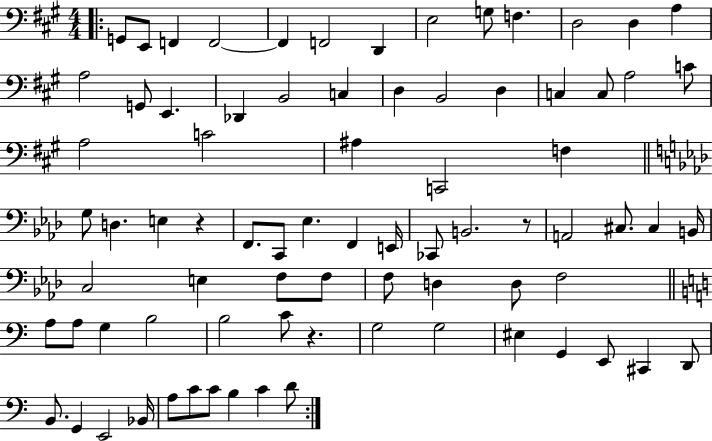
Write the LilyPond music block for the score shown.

{
  \clef bass
  \numericTimeSignature
  \time 4/4
  \key a \major
  \repeat volta 2 { \bar ".|:" g,8 e,8 f,4 f,2~ | f,4 f,2 d,4 | e2 g8 f4. | d2 d4 a4 | \break a2 g,8 e,4. | des,4 b,2 c4 | d4 b,2 d4 | c4 c8 a2 c'8 | \break a2 c'2 | ais4 c,2 f4 | \bar "||" \break \key aes \major g8 d4. e4 r4 | f,8. c,8 ees4. f,4 e,16 | ces,8 b,2. r8 | a,2 cis8. cis4 b,16 | \break c2 e4 f8 f8 | f8 d4 d8 f2 | \bar "||" \break \key c \major a8 a8 g4 b2 | b2 c'8 r4. | g2 g2 | eis4 g,4 e,8 cis,4 d,8 | \break b,8. g,4 e,2 bes,16 | a8 c'8 c'8 b4 c'4 d'8 | }
}